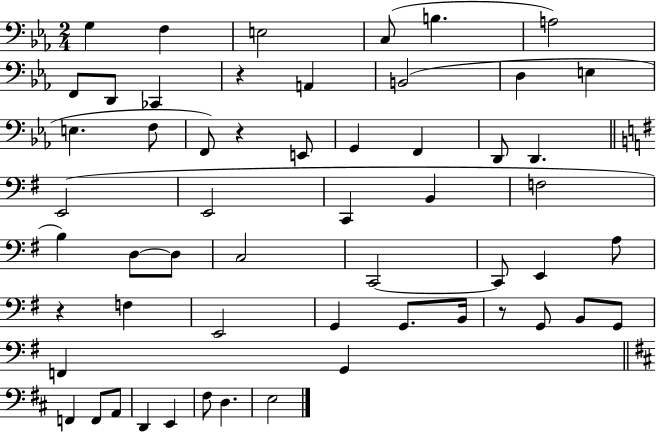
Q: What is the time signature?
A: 2/4